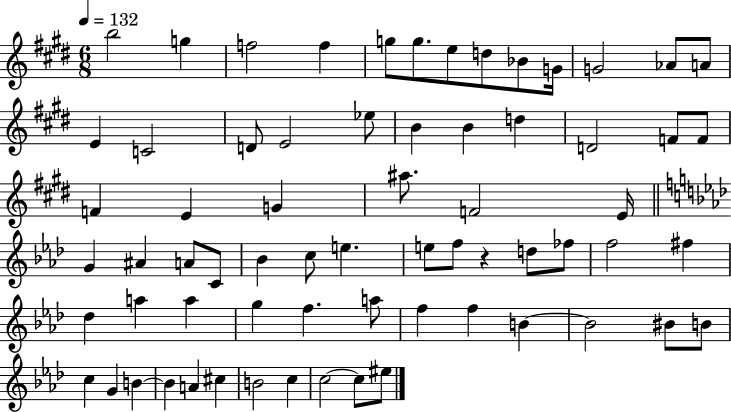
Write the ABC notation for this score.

X:1
T:
M:6/8
L:1/8
Q:1/4=132
K:E
b4 =g2 | =f4 =f2 | =g =g3/2 e =d _B =G/2 | =G4 _A =A |
E2 =C4 | =D E4 _e | B2 B2 =d2 | =D4 =F =F |
=F2 E2 =G2 | ^a3/2 =F4 E/2 ||
K:Fm
G2 ^A2 =A C | B2 c =e3 | =e f z2 =d _f | f4 ^f2 |
d2 =a2 =a2 | g2 f3 =a | f2 f2 =B2- | =B4 ^B =B |
c2 G2 =B2- | =B2 =A2 ^c2 | =B4 c2 | c4- c ^e |]